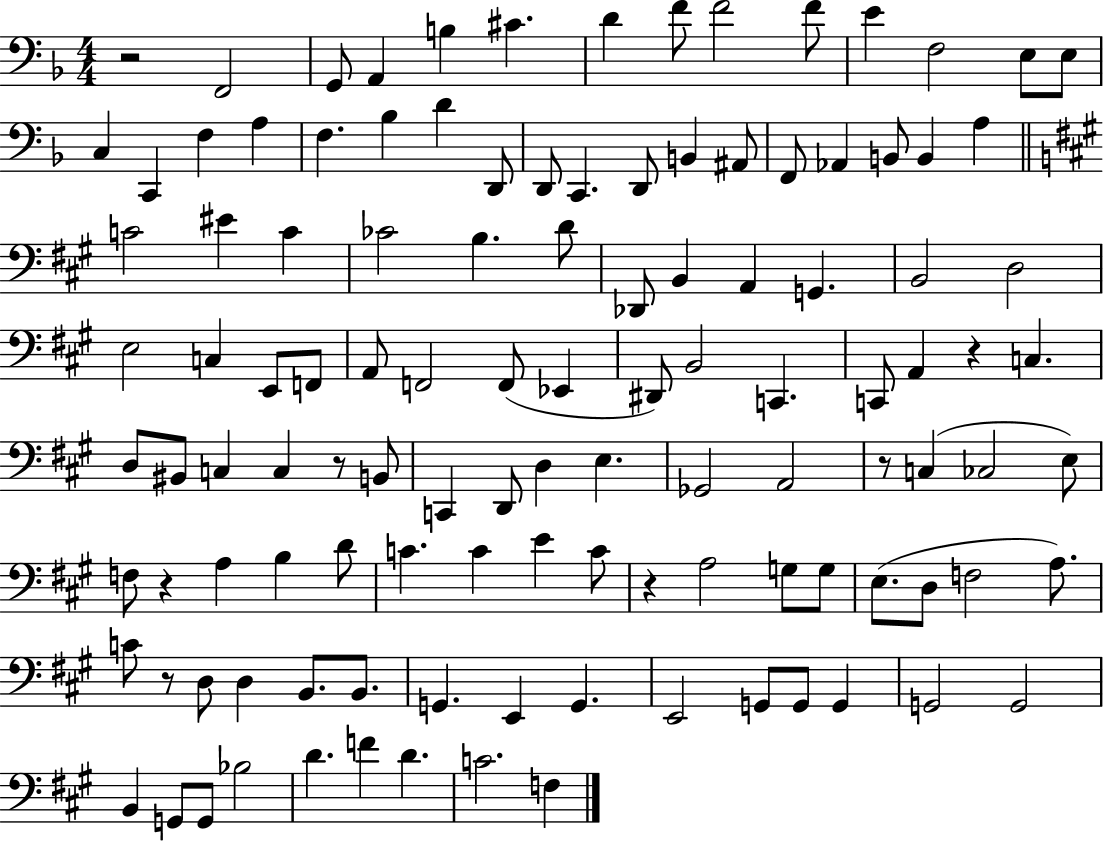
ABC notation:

X:1
T:
M:4/4
L:1/8
K:F clef=bass
z4 F,,4 | G,, A,,2 =B,2 ^C3 | D2 F F4 F | E2 F,4 E, E, |
C,2 C,,2 F,2 A,2 | F,3 B,2 D2 D,, | D,, C,,3 D,, =B,,2 ^A,, | F,, _A,,2 =B,, =B,,2 =A,2 ||
K:A clef=bass
=C4 ^E2 =C2 | _C4 B,3 D | _D,, B,,2 A,,2 =G,,3 | B,,4 D,4 |
E,4 =C,2 E,, =F,, | A,, =F,,4 (=F,, _E,,2 | ^D,,) B,,4 =C,,3 | =C,, A,,2 z2 =C,3 |
D, ^B,, =C,2 =C,2 z =B,, | =C,,2 D,, D,2 E,3 | _G,,4 A,,4 | z (=C,2 _C,4 E,) |
=F, z2 A,2 B,2 D | =C3 =C2 E2 =C | z2 A,4 =G, =G, | (E,3/2 D, =F,4 A,3/2) |
=C z D, D,2 B,,3/2 B,,3/2 | =G,,3 E,,2 =G,,3 | E,,4 =G,, =G,, =G,,2 | =G,,4 =G,,4 |
B,,2 =G,, =G,, _B,4 | D3 =F2 D3 | =C6 =F,2 |]